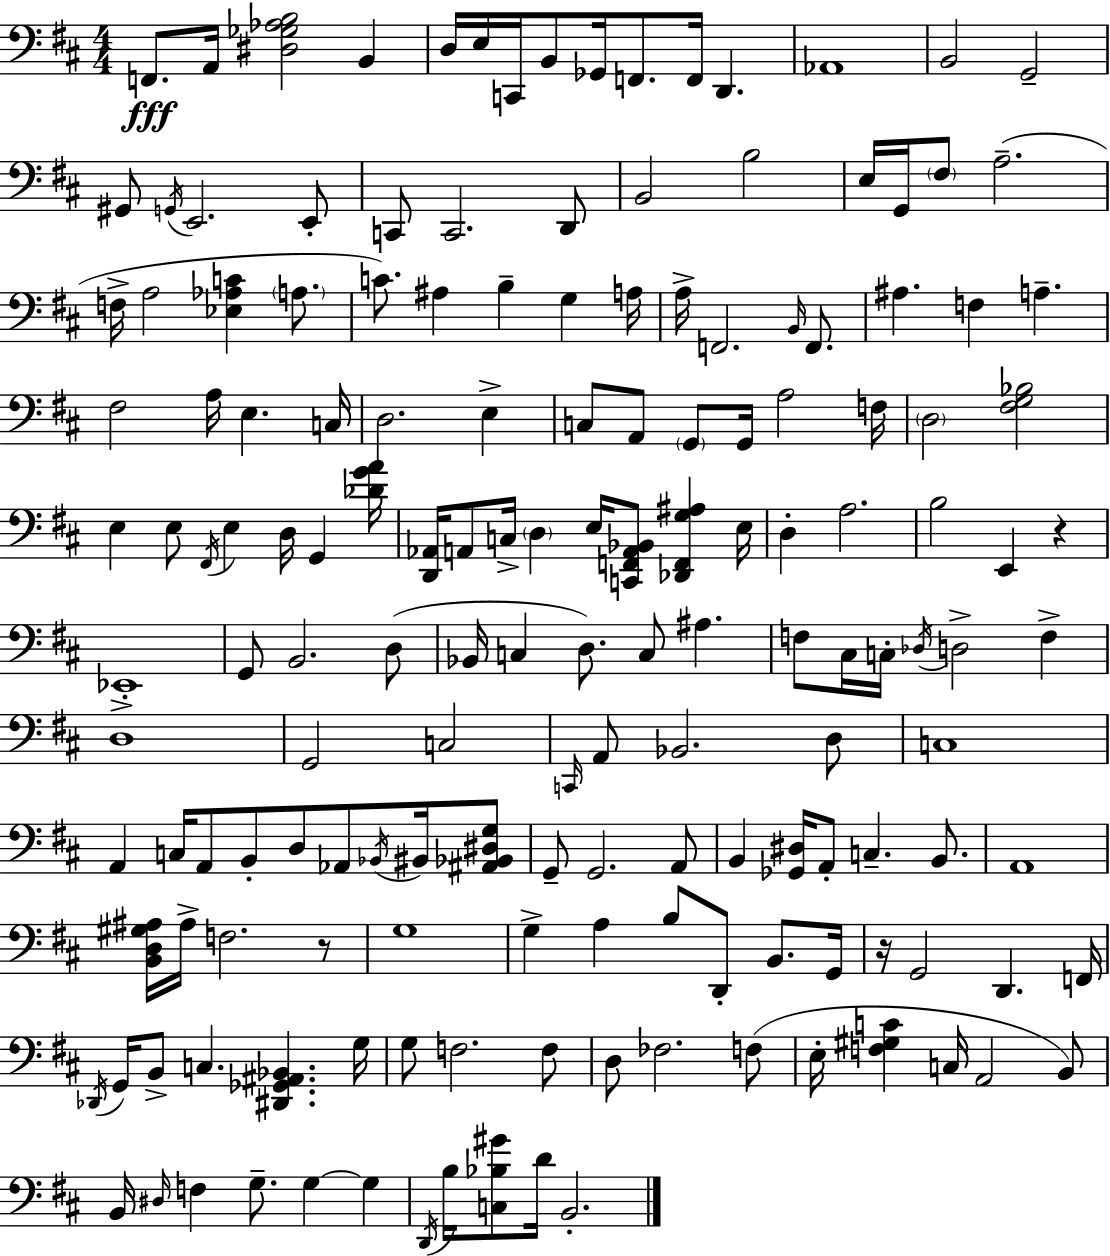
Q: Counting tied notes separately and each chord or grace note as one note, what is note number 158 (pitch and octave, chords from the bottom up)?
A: D4